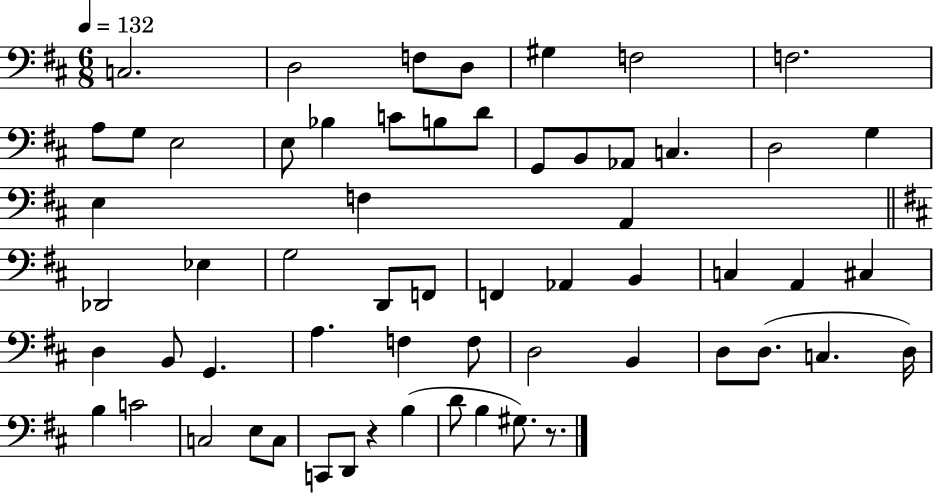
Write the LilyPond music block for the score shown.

{
  \clef bass
  \numericTimeSignature
  \time 6/8
  \key d \major
  \tempo 4 = 132
  c2. | d2 f8 d8 | gis4 f2 | f2. | \break a8 g8 e2 | e8 bes4 c'8 b8 d'8 | g,8 b,8 aes,8 c4. | d2 g4 | \break e4 f4 a,4 | \bar "||" \break \key b \minor des,2 ees4 | g2 d,8 f,8 | f,4 aes,4 b,4 | c4 a,4 cis4 | \break d4 b,8 g,4. | a4. f4 f8 | d2 b,4 | d8 d8.( c4. d16) | \break b4 c'2 | c2 e8 c8 | c,8 d,8 r4 b4( | d'8 b4 gis8.) r8. | \break \bar "|."
}